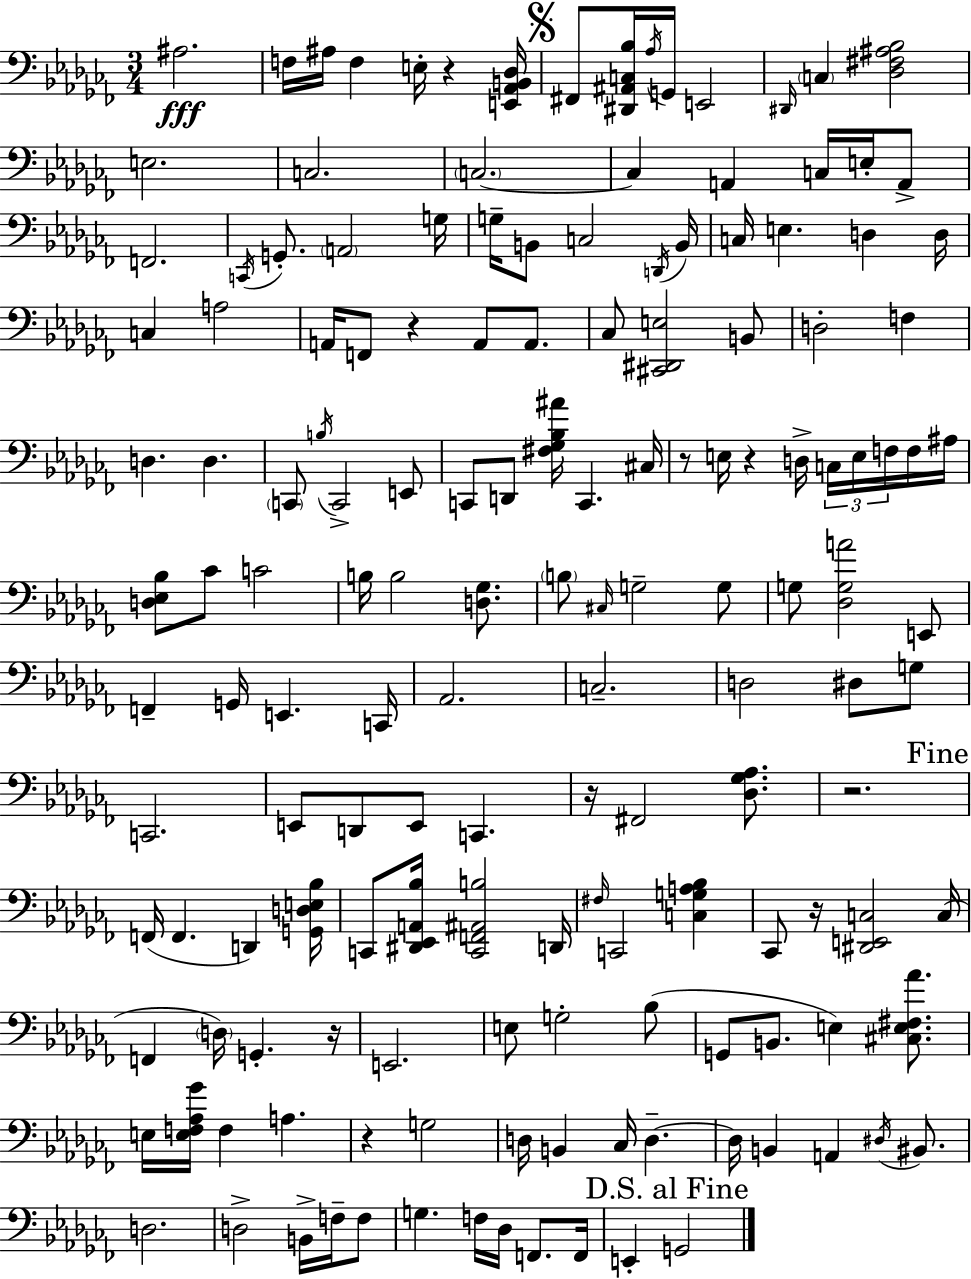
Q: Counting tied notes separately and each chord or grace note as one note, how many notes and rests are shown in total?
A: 154